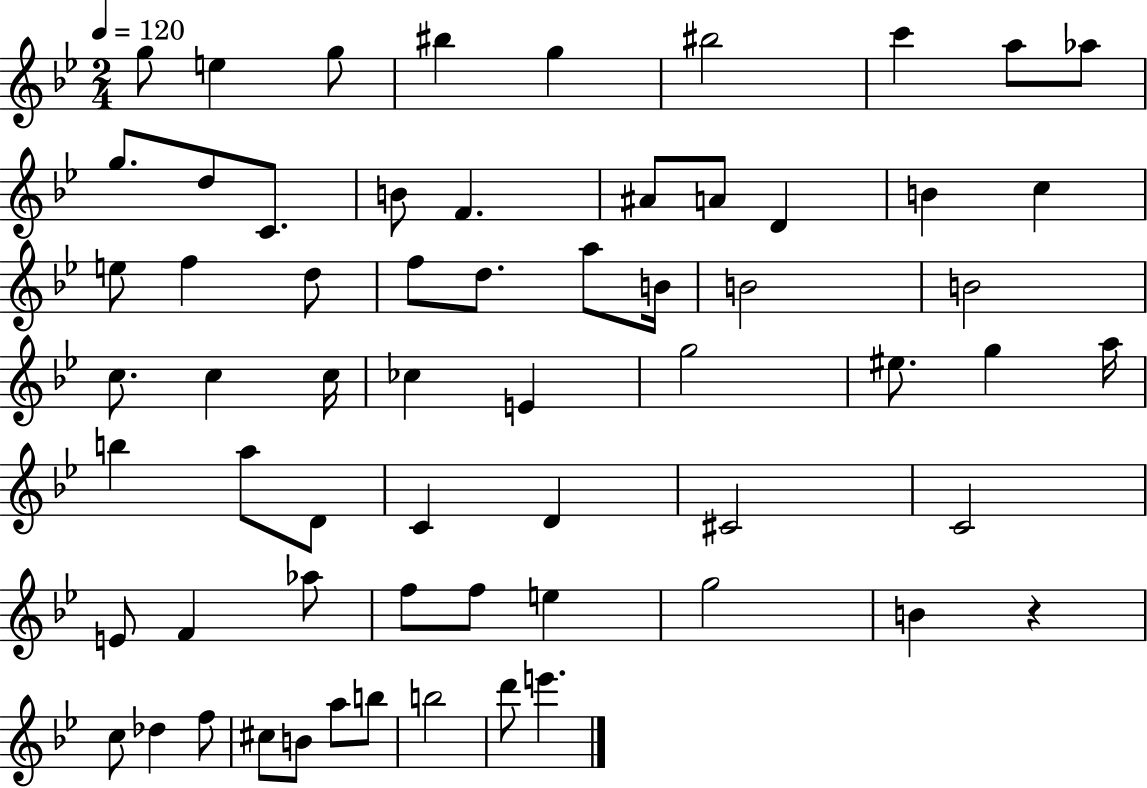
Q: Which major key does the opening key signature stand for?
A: Bb major